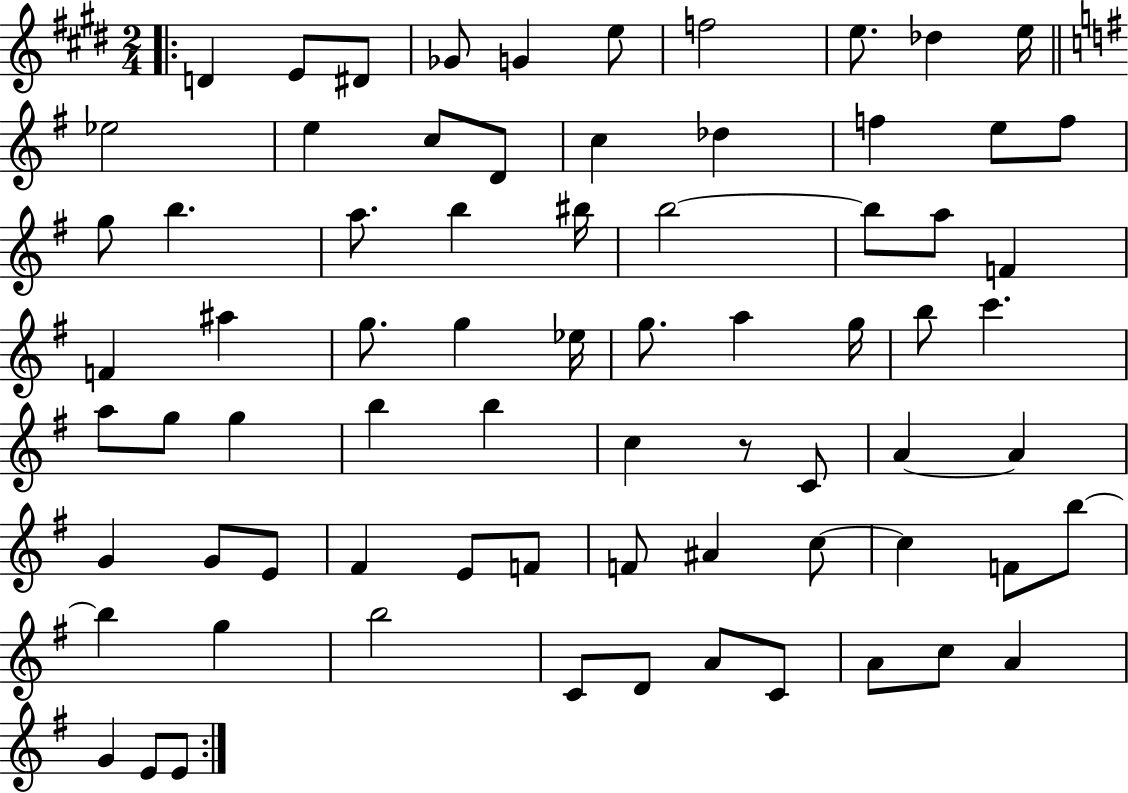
{
  \clef treble
  \numericTimeSignature
  \time 2/4
  \key e \major
  \repeat volta 2 { \bar ".|:" d'4 e'8 dis'8 | ges'8 g'4 e''8 | f''2 | e''8. des''4 e''16 | \break \bar "||" \break \key e \minor ees''2 | e''4 c''8 d'8 | c''4 des''4 | f''4 e''8 f''8 | \break g''8 b''4. | a''8. b''4 bis''16 | b''2~ | b''8 a''8 f'4 | \break f'4 ais''4 | g''8. g''4 ees''16 | g''8. a''4 g''16 | b''8 c'''4. | \break a''8 g''8 g''4 | b''4 b''4 | c''4 r8 c'8 | a'4~ a'4 | \break g'4 g'8 e'8 | fis'4 e'8 f'8 | f'8 ais'4 c''8~ | c''4 f'8 b''8~ | \break b''4 g''4 | b''2 | c'8 d'8 a'8 c'8 | a'8 c''8 a'4 | \break g'4 e'8 e'8 | }
}